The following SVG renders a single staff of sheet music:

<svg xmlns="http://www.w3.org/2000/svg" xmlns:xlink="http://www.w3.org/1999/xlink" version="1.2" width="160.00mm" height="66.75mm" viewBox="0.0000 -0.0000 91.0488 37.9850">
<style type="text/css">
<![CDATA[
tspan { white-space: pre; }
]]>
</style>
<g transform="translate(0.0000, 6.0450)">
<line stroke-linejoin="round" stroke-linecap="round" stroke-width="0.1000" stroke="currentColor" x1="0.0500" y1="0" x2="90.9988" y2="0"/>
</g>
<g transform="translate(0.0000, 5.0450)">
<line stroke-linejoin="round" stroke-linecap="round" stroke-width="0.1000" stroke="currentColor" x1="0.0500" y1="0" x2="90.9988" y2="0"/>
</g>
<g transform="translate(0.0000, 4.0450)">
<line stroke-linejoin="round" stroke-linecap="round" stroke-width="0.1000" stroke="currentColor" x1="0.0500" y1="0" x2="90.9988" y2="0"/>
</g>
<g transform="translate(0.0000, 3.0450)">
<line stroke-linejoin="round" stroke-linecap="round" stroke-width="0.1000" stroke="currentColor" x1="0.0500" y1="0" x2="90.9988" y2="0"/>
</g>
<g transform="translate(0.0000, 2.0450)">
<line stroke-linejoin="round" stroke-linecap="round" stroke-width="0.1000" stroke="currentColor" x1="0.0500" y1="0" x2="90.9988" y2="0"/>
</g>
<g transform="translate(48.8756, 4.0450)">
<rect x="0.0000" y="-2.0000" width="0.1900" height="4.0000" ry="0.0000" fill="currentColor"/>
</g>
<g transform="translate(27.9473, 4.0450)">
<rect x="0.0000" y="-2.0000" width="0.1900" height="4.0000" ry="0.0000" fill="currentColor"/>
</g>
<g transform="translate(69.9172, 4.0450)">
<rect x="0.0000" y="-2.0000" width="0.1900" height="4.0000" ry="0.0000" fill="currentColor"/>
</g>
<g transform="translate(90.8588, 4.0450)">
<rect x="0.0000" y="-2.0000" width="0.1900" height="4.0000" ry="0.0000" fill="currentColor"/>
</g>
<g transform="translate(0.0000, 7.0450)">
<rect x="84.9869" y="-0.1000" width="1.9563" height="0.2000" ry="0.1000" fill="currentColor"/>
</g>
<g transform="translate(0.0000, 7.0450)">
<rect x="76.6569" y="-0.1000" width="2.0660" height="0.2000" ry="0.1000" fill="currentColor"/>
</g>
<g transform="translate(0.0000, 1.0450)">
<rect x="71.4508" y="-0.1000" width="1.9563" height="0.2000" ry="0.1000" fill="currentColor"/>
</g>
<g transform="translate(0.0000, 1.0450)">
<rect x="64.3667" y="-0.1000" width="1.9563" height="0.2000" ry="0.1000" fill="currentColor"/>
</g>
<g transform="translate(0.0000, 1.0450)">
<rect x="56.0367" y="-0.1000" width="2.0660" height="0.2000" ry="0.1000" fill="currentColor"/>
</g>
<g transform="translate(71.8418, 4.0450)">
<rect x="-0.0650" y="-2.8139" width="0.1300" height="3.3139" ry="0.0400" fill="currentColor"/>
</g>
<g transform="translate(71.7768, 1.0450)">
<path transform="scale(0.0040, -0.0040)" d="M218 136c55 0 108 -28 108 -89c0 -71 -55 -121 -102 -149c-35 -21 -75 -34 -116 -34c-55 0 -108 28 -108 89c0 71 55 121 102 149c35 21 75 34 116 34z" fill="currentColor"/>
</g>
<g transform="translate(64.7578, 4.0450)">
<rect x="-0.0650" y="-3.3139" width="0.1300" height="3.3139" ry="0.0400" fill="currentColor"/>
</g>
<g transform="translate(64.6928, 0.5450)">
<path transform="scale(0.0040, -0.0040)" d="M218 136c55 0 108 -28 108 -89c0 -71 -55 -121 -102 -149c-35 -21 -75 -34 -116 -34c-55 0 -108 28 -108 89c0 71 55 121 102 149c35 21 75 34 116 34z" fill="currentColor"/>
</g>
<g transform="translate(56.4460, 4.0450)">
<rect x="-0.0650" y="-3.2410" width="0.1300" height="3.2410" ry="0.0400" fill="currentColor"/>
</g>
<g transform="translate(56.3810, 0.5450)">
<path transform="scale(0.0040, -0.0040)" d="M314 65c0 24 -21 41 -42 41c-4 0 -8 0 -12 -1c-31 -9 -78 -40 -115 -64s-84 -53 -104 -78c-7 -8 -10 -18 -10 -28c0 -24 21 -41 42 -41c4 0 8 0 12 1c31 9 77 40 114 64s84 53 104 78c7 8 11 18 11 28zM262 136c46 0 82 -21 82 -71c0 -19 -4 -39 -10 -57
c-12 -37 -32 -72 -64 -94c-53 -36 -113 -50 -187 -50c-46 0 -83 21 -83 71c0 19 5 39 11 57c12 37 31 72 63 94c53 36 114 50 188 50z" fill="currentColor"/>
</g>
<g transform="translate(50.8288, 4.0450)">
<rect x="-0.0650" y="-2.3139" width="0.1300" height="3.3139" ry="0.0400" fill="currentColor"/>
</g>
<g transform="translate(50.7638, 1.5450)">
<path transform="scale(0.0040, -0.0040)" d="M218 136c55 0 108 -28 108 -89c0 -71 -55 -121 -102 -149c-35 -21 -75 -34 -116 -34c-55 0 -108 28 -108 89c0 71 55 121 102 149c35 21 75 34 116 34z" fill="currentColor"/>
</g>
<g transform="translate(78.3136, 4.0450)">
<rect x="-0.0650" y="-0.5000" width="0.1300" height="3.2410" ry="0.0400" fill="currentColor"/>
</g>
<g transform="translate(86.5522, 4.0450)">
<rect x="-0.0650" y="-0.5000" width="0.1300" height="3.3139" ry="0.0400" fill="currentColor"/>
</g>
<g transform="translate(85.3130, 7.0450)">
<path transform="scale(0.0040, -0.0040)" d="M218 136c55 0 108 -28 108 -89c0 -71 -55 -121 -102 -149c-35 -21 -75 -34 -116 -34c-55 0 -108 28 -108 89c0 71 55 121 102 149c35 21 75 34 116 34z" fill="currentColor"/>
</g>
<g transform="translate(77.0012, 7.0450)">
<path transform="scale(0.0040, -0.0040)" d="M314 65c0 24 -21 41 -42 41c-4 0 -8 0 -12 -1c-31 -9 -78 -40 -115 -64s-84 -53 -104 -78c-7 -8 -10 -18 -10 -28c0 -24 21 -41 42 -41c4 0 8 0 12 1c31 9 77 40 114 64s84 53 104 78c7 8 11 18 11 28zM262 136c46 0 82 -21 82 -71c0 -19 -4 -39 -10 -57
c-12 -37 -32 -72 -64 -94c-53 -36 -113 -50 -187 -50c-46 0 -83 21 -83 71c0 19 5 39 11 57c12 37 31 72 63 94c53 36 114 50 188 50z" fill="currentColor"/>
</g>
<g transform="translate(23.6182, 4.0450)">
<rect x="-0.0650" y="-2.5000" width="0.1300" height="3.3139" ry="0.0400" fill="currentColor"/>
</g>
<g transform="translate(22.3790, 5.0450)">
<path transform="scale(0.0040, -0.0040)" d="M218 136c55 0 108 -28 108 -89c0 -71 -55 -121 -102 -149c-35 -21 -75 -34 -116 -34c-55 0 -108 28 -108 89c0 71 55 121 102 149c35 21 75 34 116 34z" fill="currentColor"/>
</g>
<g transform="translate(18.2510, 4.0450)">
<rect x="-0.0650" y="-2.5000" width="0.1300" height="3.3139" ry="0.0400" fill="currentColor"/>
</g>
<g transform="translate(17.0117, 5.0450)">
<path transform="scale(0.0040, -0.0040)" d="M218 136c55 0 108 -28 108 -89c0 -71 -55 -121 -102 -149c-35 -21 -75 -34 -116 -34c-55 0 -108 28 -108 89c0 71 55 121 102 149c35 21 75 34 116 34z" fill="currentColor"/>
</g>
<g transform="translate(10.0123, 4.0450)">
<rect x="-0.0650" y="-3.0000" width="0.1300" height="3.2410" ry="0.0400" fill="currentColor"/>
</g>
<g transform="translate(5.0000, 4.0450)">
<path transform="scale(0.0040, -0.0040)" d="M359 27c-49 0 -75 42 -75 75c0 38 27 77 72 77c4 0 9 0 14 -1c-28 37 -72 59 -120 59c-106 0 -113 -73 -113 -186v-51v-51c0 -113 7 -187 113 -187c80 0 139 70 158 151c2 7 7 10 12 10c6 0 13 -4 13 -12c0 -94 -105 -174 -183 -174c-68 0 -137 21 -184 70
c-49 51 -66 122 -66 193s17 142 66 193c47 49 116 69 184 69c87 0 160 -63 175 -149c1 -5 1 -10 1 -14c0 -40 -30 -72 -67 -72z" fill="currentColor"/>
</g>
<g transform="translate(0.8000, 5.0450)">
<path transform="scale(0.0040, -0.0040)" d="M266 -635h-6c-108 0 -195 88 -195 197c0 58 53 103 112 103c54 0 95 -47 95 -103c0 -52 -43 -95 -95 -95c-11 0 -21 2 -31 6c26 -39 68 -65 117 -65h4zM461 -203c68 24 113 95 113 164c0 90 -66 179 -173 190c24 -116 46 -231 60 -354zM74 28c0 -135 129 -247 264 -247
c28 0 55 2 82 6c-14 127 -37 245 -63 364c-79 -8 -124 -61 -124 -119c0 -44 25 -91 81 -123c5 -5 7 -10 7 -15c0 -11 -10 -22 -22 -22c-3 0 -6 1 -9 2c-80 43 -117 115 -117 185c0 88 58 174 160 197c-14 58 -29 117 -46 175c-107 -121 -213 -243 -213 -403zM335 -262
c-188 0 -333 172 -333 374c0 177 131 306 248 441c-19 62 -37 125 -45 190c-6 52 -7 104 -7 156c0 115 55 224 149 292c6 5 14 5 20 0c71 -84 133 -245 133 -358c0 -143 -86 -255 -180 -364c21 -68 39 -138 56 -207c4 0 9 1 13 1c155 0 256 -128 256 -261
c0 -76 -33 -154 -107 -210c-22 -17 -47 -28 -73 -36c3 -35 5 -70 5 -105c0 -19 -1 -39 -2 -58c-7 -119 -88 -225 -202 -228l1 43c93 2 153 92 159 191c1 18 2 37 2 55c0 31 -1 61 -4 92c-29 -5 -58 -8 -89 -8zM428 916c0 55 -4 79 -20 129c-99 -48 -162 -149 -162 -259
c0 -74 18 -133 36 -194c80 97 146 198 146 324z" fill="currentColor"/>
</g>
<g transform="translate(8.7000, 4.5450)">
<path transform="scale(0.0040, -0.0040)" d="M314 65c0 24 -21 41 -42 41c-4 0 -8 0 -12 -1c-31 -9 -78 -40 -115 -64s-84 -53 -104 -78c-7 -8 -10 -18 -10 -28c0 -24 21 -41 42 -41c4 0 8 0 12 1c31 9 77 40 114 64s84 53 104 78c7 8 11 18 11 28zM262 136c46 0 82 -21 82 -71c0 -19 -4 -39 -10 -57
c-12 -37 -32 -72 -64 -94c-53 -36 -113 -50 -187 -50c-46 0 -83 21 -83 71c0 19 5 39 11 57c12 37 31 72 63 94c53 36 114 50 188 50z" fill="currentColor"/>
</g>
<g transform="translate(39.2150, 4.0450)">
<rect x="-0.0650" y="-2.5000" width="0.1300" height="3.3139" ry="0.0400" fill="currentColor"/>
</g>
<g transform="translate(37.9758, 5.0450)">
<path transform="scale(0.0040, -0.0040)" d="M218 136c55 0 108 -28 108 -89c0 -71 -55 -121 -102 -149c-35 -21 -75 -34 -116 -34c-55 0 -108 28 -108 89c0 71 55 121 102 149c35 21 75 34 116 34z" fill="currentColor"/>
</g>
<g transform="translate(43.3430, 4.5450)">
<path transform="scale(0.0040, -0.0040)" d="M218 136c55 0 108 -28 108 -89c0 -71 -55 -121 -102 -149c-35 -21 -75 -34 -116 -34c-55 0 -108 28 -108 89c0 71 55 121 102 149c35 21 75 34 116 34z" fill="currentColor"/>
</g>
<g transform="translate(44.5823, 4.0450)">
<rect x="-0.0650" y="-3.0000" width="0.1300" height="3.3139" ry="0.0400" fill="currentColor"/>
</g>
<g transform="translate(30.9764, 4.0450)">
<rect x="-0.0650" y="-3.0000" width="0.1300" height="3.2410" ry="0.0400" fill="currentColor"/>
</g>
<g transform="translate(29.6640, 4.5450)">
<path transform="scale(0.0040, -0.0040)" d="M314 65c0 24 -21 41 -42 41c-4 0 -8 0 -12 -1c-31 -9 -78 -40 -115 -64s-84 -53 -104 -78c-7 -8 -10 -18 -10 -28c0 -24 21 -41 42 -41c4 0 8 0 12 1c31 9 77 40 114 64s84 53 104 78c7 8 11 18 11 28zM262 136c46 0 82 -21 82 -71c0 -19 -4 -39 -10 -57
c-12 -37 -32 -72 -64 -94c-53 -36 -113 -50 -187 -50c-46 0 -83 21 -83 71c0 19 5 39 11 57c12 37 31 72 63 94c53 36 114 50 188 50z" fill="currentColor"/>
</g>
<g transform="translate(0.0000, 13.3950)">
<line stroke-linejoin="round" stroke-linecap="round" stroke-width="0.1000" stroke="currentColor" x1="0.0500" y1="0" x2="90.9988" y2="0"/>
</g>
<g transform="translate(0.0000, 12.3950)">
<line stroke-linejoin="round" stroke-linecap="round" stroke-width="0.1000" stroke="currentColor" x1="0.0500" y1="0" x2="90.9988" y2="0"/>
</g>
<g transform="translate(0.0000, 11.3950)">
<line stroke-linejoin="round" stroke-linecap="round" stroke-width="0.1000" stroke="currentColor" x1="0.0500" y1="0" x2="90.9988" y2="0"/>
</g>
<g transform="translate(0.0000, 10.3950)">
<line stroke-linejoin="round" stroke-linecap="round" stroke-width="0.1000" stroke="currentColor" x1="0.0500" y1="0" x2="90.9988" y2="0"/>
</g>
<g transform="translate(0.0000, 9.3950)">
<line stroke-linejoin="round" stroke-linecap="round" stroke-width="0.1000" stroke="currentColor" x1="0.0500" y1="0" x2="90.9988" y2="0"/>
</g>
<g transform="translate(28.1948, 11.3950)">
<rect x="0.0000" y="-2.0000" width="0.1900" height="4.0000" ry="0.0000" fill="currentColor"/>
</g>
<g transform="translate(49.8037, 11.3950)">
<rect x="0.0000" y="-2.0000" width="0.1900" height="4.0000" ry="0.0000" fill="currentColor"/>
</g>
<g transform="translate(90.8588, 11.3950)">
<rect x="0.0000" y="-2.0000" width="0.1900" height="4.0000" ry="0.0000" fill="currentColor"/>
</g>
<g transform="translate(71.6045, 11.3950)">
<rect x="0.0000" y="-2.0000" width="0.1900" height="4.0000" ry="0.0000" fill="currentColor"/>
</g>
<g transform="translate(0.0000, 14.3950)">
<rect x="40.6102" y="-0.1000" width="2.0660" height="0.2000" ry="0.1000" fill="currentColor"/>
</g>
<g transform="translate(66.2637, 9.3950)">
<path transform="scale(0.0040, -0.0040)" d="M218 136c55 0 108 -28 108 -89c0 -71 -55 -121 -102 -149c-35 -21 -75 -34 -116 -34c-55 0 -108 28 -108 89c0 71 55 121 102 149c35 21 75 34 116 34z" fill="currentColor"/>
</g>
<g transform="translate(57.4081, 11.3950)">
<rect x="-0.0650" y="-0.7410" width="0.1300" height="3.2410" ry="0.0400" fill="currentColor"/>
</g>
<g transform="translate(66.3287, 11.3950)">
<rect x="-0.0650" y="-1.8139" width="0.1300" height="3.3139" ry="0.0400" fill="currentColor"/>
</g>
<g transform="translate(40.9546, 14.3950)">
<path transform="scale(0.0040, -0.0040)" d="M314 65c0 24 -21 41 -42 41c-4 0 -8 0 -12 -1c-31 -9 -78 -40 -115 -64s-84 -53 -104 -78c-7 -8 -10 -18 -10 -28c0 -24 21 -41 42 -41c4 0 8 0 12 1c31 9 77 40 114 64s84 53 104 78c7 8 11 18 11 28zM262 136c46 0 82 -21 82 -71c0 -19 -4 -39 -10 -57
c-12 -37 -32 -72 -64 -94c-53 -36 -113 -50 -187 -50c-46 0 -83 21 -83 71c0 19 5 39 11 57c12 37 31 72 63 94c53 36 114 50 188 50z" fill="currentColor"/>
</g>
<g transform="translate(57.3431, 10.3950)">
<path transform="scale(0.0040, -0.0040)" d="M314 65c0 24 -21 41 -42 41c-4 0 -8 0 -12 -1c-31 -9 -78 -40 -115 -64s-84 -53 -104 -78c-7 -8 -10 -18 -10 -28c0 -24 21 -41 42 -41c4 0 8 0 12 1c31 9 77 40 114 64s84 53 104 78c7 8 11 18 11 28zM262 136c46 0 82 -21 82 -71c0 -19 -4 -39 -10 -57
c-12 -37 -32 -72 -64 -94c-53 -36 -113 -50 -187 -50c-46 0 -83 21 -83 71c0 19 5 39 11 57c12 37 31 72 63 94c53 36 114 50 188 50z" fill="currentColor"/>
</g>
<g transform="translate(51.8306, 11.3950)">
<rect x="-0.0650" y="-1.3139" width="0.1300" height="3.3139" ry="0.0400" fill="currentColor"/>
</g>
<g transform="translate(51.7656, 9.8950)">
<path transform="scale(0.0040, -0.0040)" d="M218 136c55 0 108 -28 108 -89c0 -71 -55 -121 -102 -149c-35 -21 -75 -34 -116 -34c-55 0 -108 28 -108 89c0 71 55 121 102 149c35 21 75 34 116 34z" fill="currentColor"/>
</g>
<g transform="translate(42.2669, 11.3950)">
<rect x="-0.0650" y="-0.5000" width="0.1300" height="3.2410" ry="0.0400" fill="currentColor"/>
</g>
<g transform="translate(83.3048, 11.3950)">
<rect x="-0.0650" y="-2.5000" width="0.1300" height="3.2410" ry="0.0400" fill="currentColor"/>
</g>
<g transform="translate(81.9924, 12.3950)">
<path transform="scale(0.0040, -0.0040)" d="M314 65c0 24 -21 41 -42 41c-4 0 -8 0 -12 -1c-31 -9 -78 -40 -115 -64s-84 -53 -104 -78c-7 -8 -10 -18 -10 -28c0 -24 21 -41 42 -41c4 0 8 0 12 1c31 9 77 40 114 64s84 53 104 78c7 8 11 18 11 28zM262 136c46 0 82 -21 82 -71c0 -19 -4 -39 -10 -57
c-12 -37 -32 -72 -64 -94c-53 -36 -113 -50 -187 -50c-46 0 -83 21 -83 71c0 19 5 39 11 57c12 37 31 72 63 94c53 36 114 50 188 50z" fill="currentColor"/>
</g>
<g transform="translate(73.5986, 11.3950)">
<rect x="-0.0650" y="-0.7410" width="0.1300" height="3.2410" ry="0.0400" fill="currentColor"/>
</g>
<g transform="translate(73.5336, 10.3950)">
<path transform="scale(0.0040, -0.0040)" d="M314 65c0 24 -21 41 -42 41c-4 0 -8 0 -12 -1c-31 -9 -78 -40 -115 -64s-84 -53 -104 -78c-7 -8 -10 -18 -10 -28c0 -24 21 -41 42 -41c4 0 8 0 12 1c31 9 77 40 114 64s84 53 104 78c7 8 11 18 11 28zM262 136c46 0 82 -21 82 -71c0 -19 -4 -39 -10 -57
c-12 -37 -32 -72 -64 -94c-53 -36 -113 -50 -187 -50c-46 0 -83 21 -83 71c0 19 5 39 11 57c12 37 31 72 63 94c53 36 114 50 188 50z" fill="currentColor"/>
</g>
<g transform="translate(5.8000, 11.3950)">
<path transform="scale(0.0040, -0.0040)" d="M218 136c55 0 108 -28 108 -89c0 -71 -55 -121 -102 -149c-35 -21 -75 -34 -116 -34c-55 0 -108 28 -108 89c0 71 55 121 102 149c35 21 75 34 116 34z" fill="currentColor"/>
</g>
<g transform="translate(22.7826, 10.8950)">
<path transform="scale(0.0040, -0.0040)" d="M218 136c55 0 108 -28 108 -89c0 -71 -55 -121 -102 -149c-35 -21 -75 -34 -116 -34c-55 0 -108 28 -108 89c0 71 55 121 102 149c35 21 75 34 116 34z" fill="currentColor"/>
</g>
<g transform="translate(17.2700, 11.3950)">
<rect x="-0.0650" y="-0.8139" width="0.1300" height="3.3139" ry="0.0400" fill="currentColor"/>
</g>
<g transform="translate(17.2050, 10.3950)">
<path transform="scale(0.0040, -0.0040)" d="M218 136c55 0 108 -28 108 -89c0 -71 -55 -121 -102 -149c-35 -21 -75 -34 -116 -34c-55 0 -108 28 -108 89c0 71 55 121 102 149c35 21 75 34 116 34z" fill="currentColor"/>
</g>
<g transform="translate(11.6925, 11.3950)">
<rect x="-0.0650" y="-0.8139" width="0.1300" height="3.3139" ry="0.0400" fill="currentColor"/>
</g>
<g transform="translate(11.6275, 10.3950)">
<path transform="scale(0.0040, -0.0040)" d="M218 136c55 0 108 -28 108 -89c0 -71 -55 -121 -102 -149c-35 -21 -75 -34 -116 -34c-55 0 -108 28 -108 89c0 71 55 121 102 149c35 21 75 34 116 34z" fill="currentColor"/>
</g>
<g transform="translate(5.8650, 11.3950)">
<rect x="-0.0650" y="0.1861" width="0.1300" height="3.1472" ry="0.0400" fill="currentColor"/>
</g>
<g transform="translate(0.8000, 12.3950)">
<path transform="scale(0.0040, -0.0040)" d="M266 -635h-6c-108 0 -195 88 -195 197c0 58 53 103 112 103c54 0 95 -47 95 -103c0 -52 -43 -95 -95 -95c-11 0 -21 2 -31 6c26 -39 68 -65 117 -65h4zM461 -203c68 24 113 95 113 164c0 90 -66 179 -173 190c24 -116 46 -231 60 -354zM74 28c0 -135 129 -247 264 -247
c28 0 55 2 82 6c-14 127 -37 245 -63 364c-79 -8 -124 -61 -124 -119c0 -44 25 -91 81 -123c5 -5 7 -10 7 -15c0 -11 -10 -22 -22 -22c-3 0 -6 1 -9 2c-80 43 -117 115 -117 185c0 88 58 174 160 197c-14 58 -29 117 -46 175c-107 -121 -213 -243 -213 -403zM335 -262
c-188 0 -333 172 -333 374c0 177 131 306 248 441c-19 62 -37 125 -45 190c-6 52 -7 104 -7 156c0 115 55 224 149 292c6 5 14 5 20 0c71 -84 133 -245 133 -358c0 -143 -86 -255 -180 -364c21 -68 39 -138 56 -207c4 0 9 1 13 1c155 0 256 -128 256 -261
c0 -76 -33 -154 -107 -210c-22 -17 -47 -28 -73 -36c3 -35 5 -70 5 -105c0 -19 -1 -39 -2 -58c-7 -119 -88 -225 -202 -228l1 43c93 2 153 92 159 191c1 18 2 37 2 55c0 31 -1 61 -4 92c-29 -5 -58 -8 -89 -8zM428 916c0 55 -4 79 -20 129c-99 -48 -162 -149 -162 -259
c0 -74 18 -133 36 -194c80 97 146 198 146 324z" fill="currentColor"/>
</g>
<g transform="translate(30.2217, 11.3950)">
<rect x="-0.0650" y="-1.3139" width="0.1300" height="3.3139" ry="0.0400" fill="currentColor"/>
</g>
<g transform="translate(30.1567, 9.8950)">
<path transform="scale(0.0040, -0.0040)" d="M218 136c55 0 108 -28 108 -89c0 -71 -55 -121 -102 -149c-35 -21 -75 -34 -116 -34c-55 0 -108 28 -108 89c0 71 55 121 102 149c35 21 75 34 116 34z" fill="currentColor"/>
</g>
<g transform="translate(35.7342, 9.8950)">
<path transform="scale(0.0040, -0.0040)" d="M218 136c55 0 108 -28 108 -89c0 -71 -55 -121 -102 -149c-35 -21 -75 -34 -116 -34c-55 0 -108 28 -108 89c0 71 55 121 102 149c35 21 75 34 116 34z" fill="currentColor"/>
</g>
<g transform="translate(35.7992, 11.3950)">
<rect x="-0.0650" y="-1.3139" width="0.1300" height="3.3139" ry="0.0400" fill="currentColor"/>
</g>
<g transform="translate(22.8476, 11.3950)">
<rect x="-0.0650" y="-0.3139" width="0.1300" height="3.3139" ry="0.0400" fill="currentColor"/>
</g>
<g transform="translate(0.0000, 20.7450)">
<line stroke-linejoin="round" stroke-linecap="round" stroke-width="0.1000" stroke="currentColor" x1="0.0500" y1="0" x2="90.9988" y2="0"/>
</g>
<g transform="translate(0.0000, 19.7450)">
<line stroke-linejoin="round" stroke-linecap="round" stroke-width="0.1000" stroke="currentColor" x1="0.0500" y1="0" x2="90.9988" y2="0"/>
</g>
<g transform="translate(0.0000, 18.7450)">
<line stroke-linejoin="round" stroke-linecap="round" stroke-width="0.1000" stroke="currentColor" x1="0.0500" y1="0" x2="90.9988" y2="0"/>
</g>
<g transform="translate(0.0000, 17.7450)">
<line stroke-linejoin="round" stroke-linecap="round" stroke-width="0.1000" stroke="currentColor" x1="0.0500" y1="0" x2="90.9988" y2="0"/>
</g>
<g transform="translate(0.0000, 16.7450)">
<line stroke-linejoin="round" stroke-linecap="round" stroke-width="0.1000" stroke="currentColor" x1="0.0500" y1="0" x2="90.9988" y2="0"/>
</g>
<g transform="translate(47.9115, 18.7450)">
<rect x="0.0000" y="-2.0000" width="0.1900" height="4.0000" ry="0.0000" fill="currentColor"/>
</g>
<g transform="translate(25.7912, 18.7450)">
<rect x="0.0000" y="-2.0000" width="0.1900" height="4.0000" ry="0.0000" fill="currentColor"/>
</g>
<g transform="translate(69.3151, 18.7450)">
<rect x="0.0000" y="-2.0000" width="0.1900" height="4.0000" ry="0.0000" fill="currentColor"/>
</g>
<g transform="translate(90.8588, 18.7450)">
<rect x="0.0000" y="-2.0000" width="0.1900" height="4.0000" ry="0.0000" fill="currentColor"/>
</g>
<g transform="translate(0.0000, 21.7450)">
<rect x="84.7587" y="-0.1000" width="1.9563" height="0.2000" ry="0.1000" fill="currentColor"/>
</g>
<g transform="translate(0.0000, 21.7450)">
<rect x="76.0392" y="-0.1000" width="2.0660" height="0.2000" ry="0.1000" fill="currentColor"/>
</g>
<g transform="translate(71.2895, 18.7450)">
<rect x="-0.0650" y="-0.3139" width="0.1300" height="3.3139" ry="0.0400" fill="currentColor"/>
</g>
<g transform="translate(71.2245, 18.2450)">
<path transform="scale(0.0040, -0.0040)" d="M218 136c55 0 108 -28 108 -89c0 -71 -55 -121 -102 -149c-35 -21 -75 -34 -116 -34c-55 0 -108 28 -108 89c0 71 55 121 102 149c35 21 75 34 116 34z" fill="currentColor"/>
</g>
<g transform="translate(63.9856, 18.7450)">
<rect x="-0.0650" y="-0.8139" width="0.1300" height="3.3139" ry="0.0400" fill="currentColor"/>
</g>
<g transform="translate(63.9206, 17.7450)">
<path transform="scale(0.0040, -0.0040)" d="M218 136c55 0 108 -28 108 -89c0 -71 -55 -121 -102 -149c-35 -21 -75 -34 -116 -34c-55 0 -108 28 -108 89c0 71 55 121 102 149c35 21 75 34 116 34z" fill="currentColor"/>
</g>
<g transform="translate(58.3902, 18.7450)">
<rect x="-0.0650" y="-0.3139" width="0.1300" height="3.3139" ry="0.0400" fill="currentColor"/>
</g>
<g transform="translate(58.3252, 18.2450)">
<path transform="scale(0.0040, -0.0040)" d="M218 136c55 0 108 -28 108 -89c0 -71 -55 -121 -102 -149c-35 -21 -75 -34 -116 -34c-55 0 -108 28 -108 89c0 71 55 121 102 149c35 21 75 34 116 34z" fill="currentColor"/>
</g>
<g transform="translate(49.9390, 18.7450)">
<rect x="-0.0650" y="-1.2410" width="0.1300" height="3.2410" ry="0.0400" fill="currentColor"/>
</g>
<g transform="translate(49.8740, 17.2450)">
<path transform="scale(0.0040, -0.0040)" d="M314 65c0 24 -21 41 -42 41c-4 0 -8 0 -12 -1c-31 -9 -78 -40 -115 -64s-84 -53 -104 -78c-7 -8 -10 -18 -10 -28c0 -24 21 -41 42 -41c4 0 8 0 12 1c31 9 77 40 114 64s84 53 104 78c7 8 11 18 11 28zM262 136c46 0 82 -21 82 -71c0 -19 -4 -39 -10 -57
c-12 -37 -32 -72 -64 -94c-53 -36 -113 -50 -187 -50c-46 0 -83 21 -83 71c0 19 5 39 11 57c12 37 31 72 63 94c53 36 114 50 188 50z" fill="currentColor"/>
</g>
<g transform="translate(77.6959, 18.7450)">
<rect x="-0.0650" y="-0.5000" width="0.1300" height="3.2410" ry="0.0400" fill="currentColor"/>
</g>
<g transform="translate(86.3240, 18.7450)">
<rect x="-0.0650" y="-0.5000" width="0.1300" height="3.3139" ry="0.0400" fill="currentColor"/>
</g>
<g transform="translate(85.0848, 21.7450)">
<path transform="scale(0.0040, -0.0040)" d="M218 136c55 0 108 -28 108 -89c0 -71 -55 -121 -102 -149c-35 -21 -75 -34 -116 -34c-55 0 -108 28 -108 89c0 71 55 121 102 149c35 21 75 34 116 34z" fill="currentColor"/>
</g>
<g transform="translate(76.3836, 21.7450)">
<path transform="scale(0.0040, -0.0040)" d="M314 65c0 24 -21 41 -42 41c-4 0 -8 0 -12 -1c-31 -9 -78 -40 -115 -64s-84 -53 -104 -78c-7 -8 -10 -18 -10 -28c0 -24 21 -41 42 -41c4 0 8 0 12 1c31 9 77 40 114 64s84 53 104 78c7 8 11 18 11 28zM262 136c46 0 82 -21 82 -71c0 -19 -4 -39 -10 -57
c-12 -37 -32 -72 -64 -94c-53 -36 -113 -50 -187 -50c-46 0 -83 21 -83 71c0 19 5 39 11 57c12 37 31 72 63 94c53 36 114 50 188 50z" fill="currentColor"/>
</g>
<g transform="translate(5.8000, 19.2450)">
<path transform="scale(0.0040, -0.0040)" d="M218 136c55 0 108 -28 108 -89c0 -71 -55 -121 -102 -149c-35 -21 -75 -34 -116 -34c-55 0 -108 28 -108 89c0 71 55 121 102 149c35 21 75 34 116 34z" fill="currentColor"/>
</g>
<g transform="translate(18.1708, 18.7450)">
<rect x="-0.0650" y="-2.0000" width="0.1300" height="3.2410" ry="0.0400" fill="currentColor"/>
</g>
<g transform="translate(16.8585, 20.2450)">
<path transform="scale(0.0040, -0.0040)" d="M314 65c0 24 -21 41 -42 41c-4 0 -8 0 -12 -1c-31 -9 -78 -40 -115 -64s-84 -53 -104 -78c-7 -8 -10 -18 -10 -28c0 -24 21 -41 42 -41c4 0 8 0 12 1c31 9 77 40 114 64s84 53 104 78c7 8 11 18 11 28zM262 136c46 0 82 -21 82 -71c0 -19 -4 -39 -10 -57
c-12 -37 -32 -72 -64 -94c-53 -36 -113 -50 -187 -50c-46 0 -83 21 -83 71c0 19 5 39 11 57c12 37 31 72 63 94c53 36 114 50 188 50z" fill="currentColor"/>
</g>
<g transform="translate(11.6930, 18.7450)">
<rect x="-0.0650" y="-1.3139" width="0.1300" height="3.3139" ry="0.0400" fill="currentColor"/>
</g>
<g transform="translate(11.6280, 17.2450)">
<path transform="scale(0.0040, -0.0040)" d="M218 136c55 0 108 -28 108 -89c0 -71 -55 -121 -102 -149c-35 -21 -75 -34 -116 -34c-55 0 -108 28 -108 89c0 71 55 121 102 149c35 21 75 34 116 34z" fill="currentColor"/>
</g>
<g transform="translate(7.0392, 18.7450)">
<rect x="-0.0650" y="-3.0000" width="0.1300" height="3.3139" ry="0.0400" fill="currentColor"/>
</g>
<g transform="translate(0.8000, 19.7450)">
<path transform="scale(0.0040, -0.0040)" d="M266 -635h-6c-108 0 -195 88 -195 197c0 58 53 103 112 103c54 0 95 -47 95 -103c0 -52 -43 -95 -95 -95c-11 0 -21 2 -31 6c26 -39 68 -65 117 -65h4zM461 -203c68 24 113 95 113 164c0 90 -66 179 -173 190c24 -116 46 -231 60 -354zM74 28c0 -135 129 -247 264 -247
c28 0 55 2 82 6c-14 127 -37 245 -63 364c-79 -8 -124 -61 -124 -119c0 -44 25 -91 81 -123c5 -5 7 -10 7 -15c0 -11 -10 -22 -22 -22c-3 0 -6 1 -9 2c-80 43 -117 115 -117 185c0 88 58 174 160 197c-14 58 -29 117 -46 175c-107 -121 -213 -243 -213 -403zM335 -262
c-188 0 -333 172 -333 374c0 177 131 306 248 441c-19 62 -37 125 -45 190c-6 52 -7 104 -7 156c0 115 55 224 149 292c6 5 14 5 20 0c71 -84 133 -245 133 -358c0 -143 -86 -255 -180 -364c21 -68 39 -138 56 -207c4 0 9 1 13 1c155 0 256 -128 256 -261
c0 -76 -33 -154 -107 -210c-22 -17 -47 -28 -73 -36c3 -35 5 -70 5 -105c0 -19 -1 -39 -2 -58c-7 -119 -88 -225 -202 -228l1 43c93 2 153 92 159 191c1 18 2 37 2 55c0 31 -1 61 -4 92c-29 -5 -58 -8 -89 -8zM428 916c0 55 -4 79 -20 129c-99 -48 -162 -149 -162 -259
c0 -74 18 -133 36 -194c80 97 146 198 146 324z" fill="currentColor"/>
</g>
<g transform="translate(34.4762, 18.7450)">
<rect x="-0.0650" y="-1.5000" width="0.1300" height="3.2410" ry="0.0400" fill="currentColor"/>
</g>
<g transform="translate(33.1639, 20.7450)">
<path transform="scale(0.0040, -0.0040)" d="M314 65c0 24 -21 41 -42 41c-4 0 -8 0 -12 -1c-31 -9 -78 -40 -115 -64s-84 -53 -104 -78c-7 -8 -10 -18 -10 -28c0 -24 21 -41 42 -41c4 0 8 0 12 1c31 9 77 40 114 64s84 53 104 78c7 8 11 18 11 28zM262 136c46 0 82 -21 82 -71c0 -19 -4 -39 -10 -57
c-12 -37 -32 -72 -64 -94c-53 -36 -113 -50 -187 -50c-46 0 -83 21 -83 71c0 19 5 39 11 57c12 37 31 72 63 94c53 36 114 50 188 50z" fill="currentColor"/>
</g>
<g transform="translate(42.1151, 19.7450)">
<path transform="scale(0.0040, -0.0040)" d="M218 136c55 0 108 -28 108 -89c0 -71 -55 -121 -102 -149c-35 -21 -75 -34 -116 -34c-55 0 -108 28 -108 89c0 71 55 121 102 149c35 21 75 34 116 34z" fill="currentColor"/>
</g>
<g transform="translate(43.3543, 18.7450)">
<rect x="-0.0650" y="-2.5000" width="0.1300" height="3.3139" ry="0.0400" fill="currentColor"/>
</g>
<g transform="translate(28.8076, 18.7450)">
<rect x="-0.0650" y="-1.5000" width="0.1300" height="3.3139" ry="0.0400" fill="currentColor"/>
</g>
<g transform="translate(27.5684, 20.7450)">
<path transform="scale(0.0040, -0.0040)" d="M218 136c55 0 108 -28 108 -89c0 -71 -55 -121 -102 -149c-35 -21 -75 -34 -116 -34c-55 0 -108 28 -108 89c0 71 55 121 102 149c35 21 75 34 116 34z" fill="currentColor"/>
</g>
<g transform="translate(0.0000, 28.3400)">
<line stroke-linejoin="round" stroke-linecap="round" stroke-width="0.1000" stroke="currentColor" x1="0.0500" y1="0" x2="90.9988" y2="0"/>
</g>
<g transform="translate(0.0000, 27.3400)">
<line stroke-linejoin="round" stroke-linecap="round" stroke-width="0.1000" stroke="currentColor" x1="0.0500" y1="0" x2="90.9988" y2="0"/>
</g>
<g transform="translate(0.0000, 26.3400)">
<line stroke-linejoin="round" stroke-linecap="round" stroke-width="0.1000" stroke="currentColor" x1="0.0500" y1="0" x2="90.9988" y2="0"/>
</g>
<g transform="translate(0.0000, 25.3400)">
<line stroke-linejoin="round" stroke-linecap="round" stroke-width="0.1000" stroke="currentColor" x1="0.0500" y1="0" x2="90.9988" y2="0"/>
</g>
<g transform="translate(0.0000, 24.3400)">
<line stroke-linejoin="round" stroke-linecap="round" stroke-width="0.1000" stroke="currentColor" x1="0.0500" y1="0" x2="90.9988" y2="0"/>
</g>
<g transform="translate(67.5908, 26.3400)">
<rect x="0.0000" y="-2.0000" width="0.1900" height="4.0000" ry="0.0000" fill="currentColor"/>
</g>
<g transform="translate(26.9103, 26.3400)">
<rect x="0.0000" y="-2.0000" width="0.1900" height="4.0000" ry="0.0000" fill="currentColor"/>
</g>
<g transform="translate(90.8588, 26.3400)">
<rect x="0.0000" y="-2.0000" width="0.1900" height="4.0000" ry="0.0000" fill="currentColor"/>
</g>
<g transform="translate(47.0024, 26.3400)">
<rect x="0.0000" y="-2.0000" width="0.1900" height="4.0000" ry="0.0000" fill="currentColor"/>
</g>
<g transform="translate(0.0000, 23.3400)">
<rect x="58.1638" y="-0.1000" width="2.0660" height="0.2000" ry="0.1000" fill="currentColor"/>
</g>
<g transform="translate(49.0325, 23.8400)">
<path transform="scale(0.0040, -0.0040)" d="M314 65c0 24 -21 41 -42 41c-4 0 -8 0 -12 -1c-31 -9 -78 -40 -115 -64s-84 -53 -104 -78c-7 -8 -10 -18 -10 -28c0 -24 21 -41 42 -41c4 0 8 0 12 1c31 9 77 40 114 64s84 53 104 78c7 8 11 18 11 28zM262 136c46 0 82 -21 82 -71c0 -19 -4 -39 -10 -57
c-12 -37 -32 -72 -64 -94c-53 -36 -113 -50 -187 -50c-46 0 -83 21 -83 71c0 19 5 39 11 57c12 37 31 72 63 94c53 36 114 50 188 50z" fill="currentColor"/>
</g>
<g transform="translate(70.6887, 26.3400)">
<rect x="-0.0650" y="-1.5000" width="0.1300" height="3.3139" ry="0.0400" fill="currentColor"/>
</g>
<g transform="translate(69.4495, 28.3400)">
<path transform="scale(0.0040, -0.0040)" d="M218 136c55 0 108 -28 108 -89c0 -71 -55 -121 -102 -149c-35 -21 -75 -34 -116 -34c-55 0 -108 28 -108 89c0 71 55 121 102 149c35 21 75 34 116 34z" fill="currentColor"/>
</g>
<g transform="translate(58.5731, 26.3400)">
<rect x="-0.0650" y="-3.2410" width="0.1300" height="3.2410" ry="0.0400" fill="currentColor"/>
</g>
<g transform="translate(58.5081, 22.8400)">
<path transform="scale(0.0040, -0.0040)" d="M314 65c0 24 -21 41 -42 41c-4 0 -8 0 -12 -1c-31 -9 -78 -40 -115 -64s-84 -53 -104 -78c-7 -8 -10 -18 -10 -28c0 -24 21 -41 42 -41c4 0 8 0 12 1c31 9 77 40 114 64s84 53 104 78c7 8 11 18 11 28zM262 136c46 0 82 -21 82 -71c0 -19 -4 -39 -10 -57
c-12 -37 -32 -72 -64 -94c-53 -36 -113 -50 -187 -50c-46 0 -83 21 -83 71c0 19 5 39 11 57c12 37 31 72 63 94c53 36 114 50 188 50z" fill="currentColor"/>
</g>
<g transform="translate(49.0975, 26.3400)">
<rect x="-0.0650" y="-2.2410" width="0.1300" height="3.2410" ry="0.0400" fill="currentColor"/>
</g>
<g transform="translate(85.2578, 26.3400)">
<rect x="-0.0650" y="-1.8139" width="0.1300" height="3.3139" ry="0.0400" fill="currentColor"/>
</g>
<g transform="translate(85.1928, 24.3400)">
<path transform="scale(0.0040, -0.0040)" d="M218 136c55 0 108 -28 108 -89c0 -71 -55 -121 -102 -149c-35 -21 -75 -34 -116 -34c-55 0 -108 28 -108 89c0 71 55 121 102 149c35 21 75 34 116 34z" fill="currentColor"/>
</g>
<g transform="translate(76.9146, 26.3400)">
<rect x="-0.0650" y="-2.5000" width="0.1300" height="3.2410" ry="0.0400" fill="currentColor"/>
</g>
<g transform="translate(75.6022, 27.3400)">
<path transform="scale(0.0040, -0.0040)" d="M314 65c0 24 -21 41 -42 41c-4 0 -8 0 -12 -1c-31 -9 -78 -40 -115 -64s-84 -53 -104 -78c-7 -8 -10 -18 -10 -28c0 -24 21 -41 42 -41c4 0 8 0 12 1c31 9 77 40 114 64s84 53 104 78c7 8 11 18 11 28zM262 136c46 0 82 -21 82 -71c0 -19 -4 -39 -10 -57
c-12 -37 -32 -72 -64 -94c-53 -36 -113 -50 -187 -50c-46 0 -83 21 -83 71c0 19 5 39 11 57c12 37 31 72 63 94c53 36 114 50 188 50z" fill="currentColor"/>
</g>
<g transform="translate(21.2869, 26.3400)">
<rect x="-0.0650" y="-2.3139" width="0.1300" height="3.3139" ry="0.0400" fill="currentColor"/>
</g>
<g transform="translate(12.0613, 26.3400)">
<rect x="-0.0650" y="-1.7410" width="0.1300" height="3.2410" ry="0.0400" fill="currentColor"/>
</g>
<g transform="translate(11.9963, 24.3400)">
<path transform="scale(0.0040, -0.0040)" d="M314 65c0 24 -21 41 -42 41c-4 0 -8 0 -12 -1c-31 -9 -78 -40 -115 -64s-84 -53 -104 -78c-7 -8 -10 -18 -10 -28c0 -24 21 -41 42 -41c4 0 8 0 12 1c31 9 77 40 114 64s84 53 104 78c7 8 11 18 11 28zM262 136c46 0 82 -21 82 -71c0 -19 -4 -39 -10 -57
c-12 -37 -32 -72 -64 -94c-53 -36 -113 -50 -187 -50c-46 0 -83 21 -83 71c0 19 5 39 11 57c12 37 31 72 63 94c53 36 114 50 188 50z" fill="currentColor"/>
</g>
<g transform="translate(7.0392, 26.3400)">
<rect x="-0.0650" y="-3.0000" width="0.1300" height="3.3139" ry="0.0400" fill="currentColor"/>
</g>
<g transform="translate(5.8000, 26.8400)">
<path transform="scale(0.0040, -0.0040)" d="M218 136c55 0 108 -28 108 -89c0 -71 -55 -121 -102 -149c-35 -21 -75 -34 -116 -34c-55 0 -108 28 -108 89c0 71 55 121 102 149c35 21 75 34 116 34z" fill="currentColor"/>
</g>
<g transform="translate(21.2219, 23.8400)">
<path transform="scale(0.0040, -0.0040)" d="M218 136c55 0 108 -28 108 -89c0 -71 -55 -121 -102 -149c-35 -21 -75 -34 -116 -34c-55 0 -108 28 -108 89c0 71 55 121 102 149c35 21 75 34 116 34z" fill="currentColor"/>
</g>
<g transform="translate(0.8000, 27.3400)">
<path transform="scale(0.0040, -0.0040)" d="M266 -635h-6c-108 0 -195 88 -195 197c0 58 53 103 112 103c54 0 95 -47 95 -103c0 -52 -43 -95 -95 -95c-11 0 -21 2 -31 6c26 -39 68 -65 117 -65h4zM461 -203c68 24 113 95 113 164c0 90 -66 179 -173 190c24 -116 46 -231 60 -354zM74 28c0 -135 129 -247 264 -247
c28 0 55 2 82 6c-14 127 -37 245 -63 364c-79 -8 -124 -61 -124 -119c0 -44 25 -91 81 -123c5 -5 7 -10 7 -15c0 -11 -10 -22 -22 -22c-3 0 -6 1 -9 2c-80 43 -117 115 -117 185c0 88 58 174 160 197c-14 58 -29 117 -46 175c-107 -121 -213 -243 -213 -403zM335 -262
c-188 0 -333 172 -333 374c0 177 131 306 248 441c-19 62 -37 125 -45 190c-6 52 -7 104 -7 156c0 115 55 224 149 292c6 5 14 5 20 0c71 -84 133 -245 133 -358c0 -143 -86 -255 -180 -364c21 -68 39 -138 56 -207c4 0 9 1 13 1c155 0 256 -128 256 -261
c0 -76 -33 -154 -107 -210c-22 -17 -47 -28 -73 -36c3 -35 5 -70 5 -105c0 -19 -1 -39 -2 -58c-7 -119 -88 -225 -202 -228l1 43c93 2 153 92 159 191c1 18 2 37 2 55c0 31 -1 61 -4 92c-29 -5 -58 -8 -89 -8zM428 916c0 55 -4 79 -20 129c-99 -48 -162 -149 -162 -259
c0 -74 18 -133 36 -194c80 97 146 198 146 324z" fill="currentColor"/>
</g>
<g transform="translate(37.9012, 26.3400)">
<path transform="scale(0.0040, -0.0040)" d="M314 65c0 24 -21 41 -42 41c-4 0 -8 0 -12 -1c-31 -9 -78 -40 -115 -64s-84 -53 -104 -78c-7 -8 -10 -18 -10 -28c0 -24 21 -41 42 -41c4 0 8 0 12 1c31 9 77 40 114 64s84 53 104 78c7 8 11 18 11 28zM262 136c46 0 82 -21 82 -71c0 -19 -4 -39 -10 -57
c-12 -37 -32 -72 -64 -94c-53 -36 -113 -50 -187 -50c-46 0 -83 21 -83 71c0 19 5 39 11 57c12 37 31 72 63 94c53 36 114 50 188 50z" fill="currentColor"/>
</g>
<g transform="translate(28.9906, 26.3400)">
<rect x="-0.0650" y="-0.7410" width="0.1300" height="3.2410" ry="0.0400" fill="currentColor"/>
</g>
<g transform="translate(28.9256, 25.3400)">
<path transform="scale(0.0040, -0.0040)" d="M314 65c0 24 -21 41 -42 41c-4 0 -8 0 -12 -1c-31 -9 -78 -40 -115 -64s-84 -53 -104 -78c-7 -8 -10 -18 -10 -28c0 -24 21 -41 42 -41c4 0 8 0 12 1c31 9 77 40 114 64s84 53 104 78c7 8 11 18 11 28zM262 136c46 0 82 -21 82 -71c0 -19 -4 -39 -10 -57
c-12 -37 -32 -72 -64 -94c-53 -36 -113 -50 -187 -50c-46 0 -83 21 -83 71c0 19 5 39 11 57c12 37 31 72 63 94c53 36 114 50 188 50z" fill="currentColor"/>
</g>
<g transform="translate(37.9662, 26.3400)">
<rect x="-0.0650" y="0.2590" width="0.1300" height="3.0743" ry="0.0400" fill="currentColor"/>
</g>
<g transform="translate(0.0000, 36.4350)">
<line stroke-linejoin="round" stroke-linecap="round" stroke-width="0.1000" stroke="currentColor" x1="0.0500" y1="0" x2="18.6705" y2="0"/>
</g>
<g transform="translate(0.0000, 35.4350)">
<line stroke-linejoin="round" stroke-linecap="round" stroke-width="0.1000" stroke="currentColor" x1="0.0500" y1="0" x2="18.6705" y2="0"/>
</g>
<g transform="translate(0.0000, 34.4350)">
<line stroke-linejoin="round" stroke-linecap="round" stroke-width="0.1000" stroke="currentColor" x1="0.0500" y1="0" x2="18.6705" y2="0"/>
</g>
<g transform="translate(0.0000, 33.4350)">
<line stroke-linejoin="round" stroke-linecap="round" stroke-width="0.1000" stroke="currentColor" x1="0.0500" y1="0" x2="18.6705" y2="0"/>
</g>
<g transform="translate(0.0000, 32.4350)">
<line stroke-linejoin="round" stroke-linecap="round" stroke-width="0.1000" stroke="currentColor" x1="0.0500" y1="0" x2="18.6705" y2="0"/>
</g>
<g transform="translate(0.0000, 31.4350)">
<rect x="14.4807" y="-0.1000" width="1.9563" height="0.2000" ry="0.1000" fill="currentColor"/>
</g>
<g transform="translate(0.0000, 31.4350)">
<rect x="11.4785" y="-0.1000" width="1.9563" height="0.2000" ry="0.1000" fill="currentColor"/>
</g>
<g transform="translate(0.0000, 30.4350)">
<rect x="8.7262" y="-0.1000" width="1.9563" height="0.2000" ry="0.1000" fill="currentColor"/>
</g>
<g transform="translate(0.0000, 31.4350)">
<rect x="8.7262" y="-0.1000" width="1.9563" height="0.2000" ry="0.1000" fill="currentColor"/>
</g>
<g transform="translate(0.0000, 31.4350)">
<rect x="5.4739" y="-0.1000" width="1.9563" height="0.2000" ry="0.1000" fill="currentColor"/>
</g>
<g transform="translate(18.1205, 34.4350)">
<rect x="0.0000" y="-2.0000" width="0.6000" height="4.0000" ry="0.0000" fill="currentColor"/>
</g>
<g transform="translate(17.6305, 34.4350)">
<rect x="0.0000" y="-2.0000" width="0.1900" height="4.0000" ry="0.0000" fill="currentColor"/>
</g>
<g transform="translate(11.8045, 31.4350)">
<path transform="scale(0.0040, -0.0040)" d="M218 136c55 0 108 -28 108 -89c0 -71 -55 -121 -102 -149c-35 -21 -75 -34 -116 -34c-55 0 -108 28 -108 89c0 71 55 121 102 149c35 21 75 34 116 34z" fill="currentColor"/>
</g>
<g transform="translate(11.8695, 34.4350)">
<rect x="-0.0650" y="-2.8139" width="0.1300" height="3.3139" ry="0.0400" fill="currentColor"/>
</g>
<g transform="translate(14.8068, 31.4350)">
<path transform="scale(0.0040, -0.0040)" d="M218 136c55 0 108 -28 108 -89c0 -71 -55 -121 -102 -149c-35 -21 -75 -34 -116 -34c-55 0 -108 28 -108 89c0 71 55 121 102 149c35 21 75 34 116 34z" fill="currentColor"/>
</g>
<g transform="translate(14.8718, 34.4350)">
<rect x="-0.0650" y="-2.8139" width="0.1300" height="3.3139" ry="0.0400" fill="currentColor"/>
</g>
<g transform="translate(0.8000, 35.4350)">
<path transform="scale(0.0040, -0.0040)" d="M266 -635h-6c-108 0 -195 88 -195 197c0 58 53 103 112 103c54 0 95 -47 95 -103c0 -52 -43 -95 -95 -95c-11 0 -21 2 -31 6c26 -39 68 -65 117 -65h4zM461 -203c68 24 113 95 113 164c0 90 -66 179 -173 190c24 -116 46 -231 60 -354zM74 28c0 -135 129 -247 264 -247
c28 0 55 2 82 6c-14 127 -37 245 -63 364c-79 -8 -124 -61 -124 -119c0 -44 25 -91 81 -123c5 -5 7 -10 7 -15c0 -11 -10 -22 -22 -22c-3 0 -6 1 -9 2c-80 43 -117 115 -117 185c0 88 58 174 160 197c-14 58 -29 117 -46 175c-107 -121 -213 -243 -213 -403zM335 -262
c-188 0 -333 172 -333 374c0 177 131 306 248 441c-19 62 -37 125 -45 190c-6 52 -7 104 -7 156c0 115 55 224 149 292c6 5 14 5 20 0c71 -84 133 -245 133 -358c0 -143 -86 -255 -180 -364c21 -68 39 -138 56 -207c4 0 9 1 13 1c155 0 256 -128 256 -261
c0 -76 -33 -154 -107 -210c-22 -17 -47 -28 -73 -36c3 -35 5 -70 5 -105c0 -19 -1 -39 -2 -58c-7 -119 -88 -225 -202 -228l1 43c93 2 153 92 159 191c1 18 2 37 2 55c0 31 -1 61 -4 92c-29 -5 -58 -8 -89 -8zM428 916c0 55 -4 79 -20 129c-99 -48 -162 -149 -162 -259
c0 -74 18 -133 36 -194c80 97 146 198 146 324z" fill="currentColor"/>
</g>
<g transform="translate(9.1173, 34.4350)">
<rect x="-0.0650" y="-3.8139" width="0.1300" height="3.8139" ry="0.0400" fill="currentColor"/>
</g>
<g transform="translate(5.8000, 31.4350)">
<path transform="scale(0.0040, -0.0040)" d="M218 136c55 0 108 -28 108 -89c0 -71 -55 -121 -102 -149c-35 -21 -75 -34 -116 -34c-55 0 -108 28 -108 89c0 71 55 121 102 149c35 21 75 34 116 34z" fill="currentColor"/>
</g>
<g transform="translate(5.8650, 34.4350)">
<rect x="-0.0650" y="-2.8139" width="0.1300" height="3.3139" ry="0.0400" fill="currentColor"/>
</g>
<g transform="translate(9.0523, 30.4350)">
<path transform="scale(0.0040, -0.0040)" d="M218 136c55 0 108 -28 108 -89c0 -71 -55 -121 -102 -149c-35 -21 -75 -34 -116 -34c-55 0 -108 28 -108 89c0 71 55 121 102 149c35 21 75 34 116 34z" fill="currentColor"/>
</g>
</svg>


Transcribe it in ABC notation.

X:1
T:
M:C
L:1/8
K:C
A4 G2 G2 | A4 G2 A2 | g2 b4 b2 | a2 C4 C2 |
B2 d2 d2 c2 | e2 e2 C4 | e2 d4 f2 | d4 G4 |
A2 e2 F4 | E2 E4 G2 | e4 c2 d2 | c2 C4 C2 |
A2 f4 g2 | d4 B4 | g4 b4 | E2 G4 f2 |
a2 c'2 a2 a2 |]